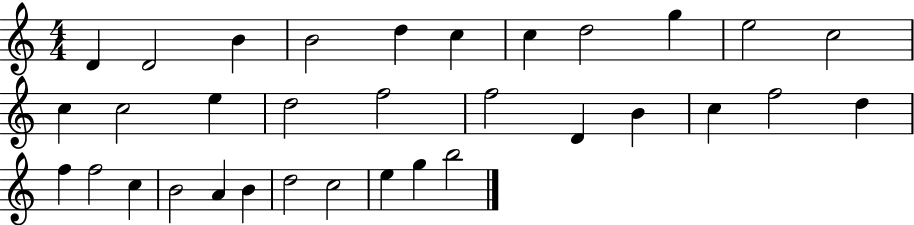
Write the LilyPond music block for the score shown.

{
  \clef treble
  \numericTimeSignature
  \time 4/4
  \key c \major
  d'4 d'2 b'4 | b'2 d''4 c''4 | c''4 d''2 g''4 | e''2 c''2 | \break c''4 c''2 e''4 | d''2 f''2 | f''2 d'4 b'4 | c''4 f''2 d''4 | \break f''4 f''2 c''4 | b'2 a'4 b'4 | d''2 c''2 | e''4 g''4 b''2 | \break \bar "|."
}